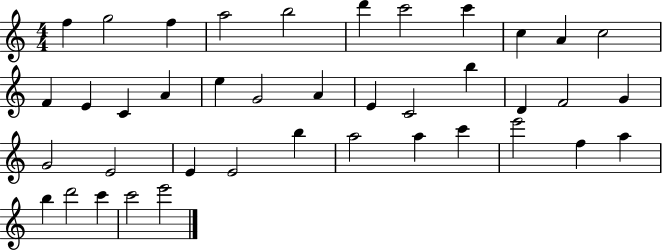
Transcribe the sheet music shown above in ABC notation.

X:1
T:
M:4/4
L:1/8
K:C
f2 g4 f2 | a4 b4 | d'2 c'4 c'2 | c2 A2 c4 |
F2 E2 C2 A2 | e2 G4 A2 | E2 C4 b2 | D2 F4 G2 |
G4 E4 | E2 E4 b2 | a4 a2 c'2 | e'4 f2 a2 |
b2 d'4 c'2 | c'4 e'4 |]